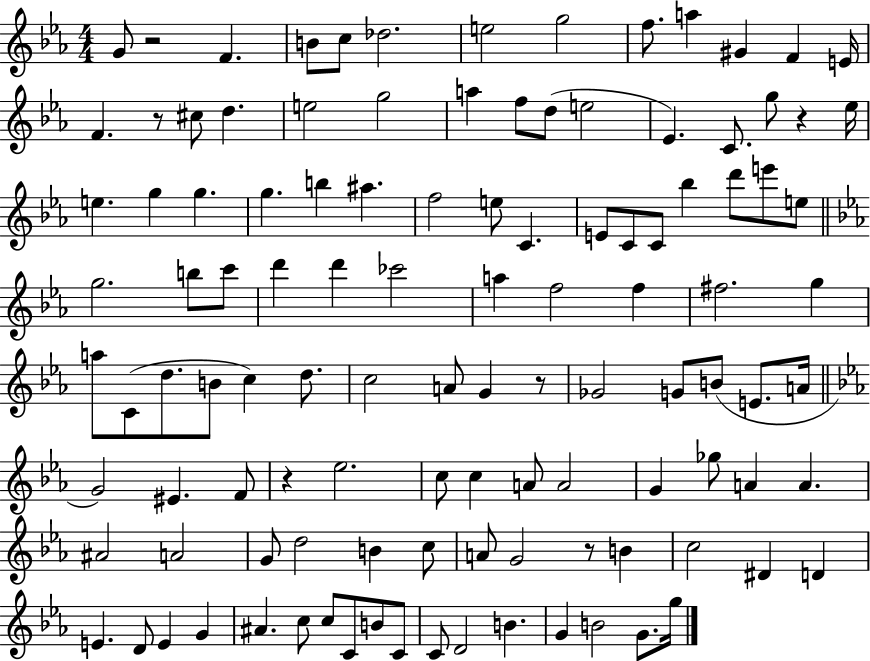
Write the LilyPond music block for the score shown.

{
  \clef treble
  \numericTimeSignature
  \time 4/4
  \key ees \major
  g'8 r2 f'4. | b'8 c''8 des''2. | e''2 g''2 | f''8. a''4 gis'4 f'4 e'16 | \break f'4. r8 cis''8 d''4. | e''2 g''2 | a''4 f''8 d''8( e''2 | ees'4.) c'8. g''8 r4 ees''16 | \break e''4. g''4 g''4. | g''4. b''4 ais''4. | f''2 e''8 c'4. | e'8 c'8 c'8 bes''4 d'''8 e'''8 e''8 | \break \bar "||" \break \key c \minor g''2. b''8 c'''8 | d'''4 d'''4 ces'''2 | a''4 f''2 f''4 | fis''2. g''4 | \break a''8 c'8( d''8. b'8 c''4) d''8. | c''2 a'8 g'4 r8 | ges'2 g'8 b'8( e'8. a'16 | \bar "||" \break \key c \minor g'2) eis'4. f'8 | r4 ees''2. | c''8 c''4 a'8 a'2 | g'4 ges''8 a'4 a'4. | \break ais'2 a'2 | g'8 d''2 b'4 c''8 | a'8 g'2 r8 b'4 | c''2 dis'4 d'4 | \break e'4. d'8 e'4 g'4 | ais'4. c''8 c''8 c'8 b'8 c'8 | c'8 d'2 b'4. | g'4 b'2 g'8. g''16 | \break \bar "|."
}